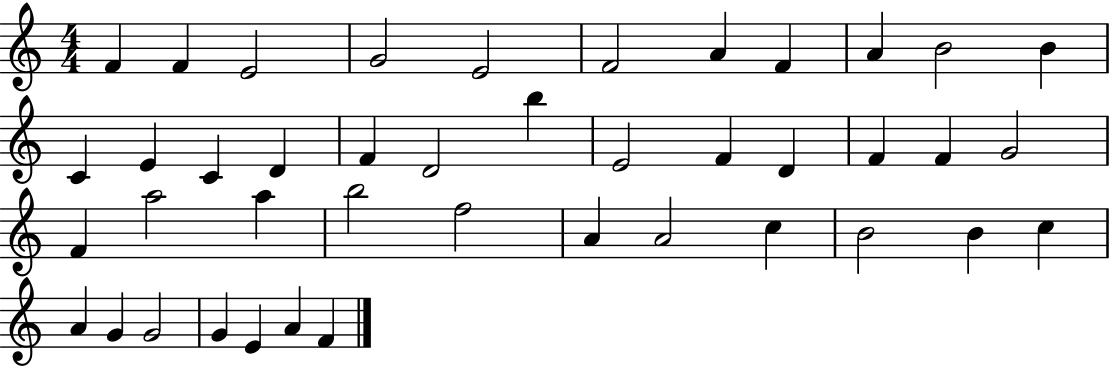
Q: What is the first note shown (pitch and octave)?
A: F4